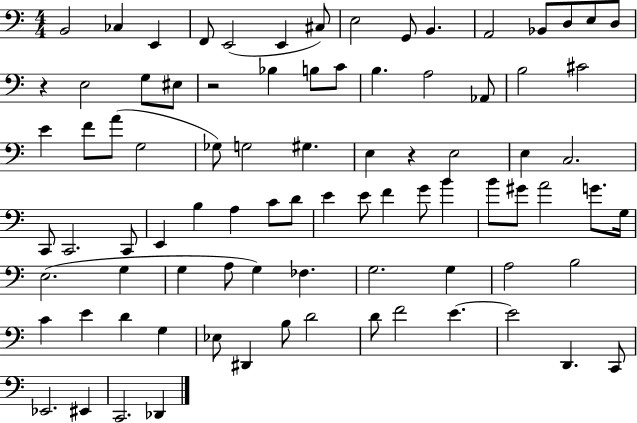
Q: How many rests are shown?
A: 3